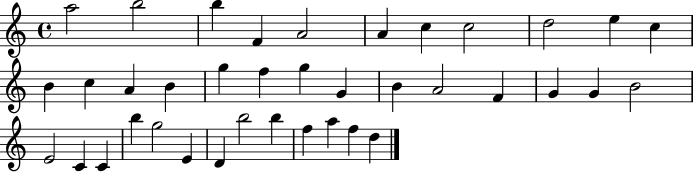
X:1
T:
M:C
L:1/8
K:C
a4 b4 | b2 F2 A4 | A2 c2 c4 | d4 e2 c2 |
B2 c2 A2 B2 | g2 f2 g2 G2 | B2 A4 F2 | G2 G2 B4 |
E4 C2 C2 | b2 g4 E2 | D2 b4 b2 | f2 a2 f2 d2 |]